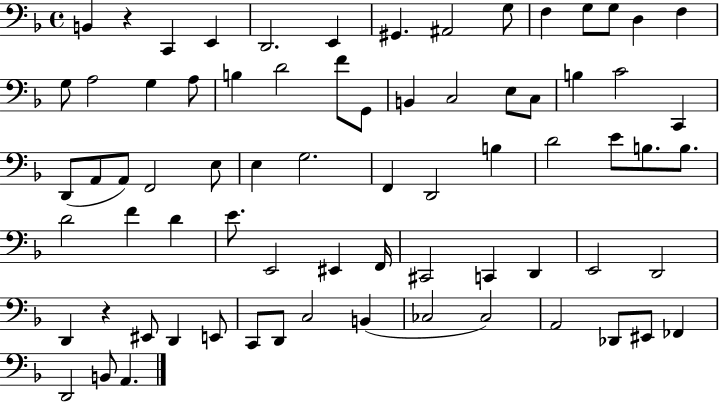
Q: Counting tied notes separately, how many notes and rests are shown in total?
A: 73